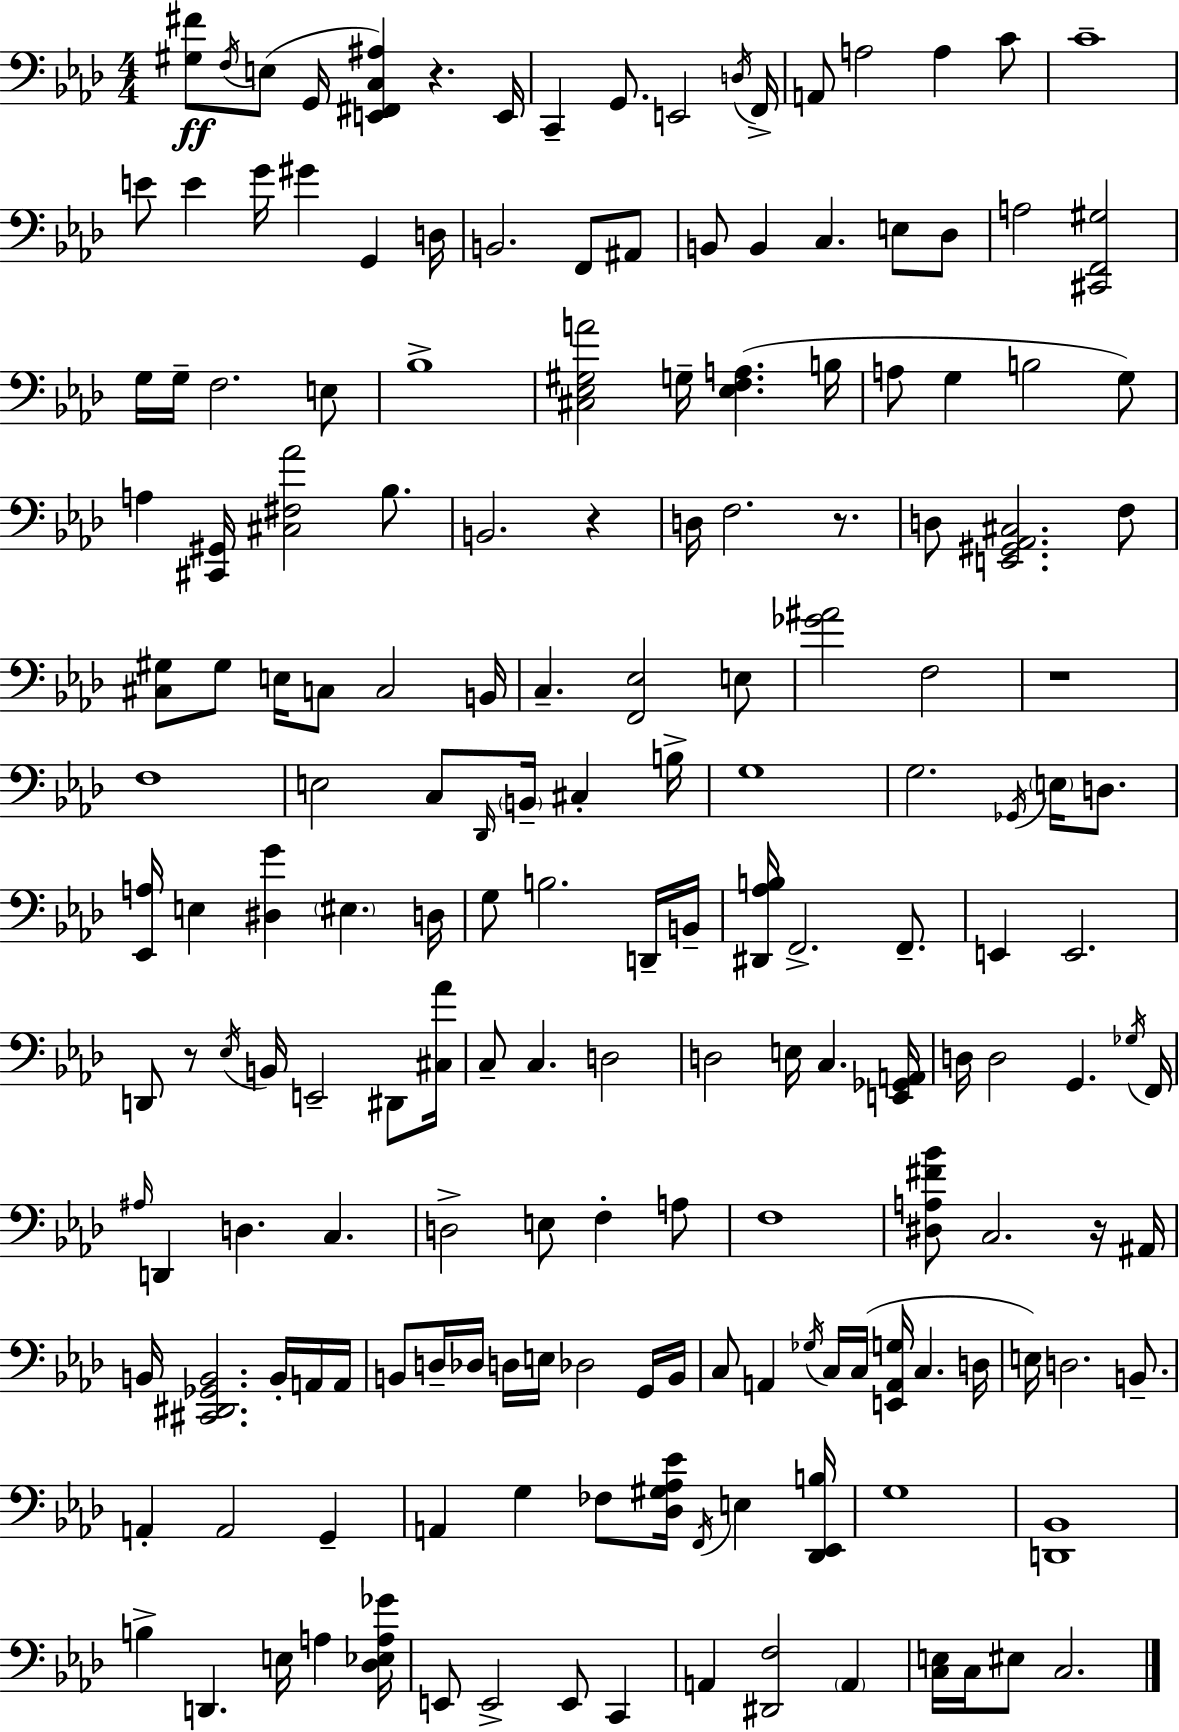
[G#3,F#4]/e {F3/s} E3/e G2/s [E2,F#2,C3,A#3]/q R/q. E2/s C2/q G2/e. E2/h {D3/s} F2/s A2/e A3/h A3/q C4/e C4/w E4/e E4/q G4/s G#4/q G2/q D3/s B2/h. F2/e A#2/e B2/e B2/q C3/q. E3/e Db3/e A3/h [C#2,F2,G#3]/h G3/s G3/s F3/h. E3/e Bb3/w [C#3,Eb3,G#3,A4]/h G3/s [Eb3,F3,A3]/q. B3/s A3/e G3/q B3/h G3/e A3/q [C#2,G#2]/s [C#3,F#3,Ab4]/h Bb3/e. B2/h. R/q D3/s F3/h. R/e. D3/e [E2,G#2,Ab2,C#3]/h. F3/e [C#3,G#3]/e G#3/e E3/s C3/e C3/h B2/s C3/q. [F2,Eb3]/h E3/e [Gb4,A#4]/h F3/h R/w F3/w E3/h C3/e {Db2/s} B2/s C#3/q B3/s G3/w G3/h. {Gb2/s} E3/s D3/e. [Eb2,A3]/s E3/q [D#3,G4]/q E#3/q. D3/s G3/e B3/h. D2/s B2/s [D#2,Ab3,B3]/s F2/h. F2/e. E2/q E2/h. D2/e R/e {Eb3/s} B2/s E2/h D#2/e [C#3,Ab4]/s C3/e C3/q. D3/h D3/h E3/s C3/q. [E2,Gb2,A2]/s D3/s D3/h G2/q. {Gb3/s} F2/s {A#3/s} D2/q D3/q. C3/q. D3/h E3/e F3/q A3/e F3/w [D#3,A3,F#4,Bb4]/e C3/h. R/s A#2/s B2/s [C#2,D#2,Gb2,B2]/h. B2/s A2/s A2/s B2/e D3/s Db3/s D3/s E3/s Db3/h G2/s B2/s C3/e A2/q {Gb3/s} C3/s C3/s [E2,A2,G3]/s C3/q. D3/s E3/s D3/h. B2/e. A2/q A2/h G2/q A2/q G3/q Fb3/e [Db3,G#3,Ab3,Eb4]/s {F2/s} E3/q [Db2,Eb2,B3]/s G3/w [D2,Bb2]/w B3/q D2/q. E3/s A3/q [Db3,Eb3,A3,Gb4]/s E2/e E2/h E2/e C2/q A2/q [D#2,F3]/h A2/q [C3,E3]/s C3/s E#3/e C3/h.